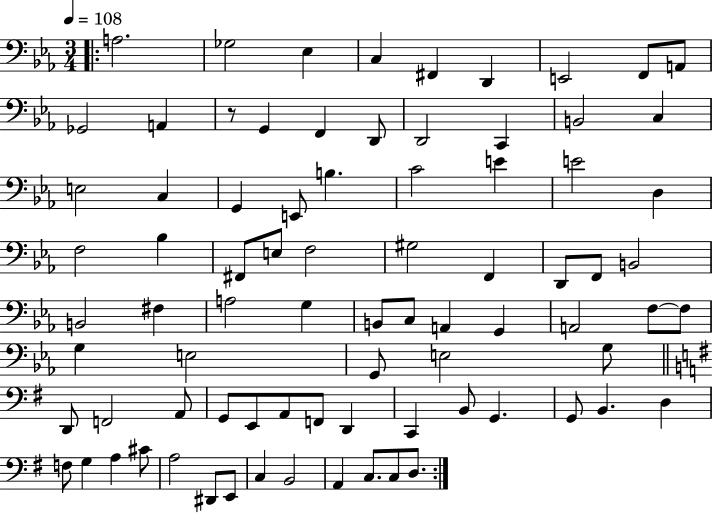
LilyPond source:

{
  \clef bass
  \numericTimeSignature
  \time 3/4
  \key ees \major
  \tempo 4 = 108
  \repeat volta 2 { \bar ".|:" a2. | ges2 ees4 | c4 fis,4 d,4 | e,2 f,8 a,8 | \break ges,2 a,4 | r8 g,4 f,4 d,8 | d,2 c,4 | b,2 c4 | \break e2 c4 | g,4 e,8 b4. | c'2 e'4 | e'2 d4 | \break f2 bes4 | fis,8 e8 f2 | gis2 f,4 | d,8 f,8 b,2 | \break b,2 fis4 | a2 g4 | b,8 c8 a,4 g,4 | a,2 f8~ f8 | \break g4 e2 | g,8 e2 g8 | \bar "||" \break \key g \major d,8 f,2 a,8 | g,8 e,8 a,8 f,8 d,4 | c,4 b,8 g,4. | g,8 b,4. d4 | \break f8 g4 a4 cis'8 | a2 dis,8 e,8 | c4 b,2 | a,4 c8. c8 d8. | \break }
}